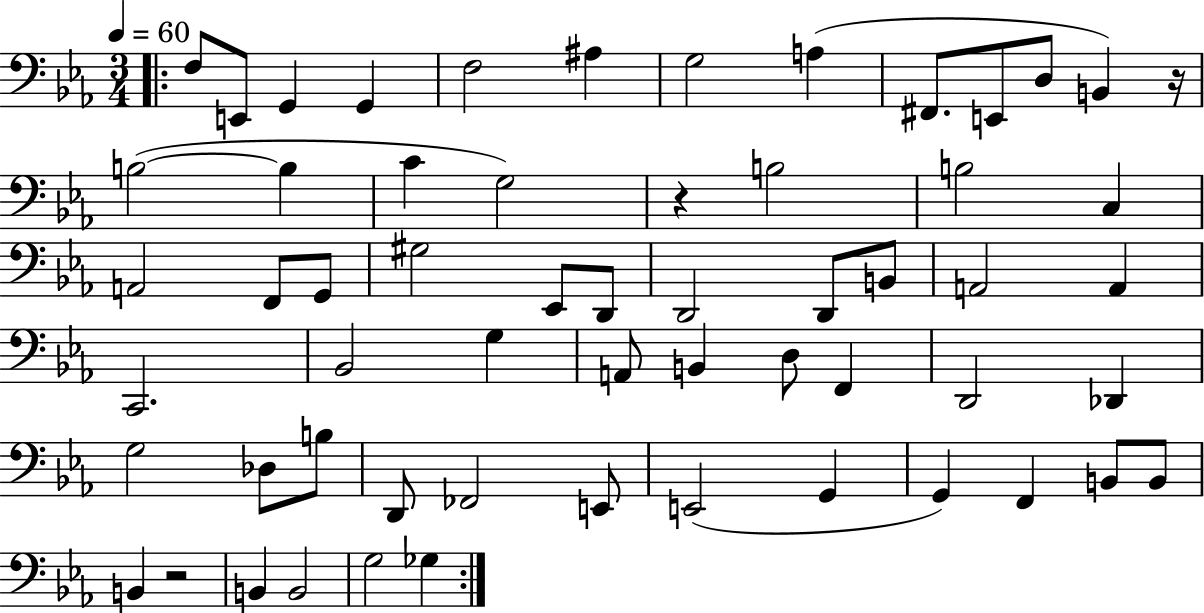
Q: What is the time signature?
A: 3/4